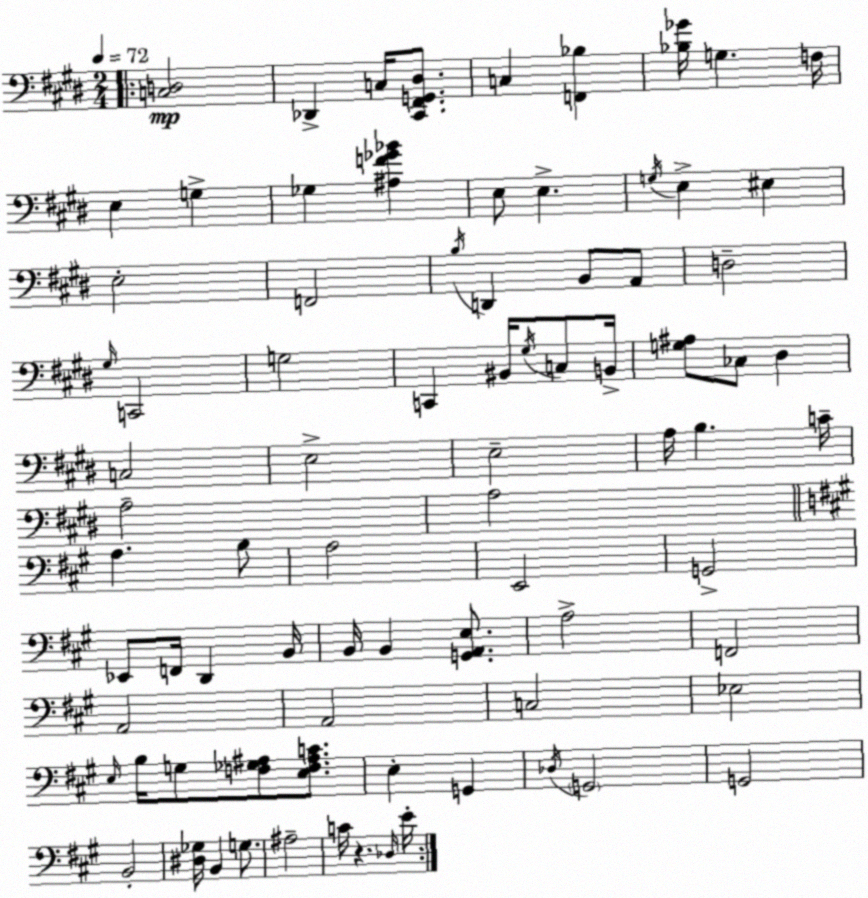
X:1
T:
M:2/4
L:1/8
Q:1/4=72
K:E clef=bass
|: !mp![=C,=D,]4 | !accent!_D,,2 =C,/2 [^C,,F,,=G,,^D,]3/2 | =C,2 [=F,,_B,]2 | [_B,_G]/2 =G,3 =F,/2 |
E,2 !accent!=G,2 | _G,2 [^A,=F_G_B]2 | E, !accent!E,3 | {/=G,/2} !accent!E,2 ^E,2 |
.E,4 | =F,,4 | {/B,/2} =D,,2 B,, A,, | !tenuto!=D,4 |
{G,/2} =C,,4 | =G,4 | =C,,2 ^B,,/2 {/G,/2} =C, !accent!=B,,/2 | [=G,^A,] _C, D,2 |
=C,4 | !accent!E,4 | !tenuto!E,4 | A,/2 B,3 !tenuto!=C/2 |
!tenuto!A,4 | A,4 ||
K:A clef=bass
A,3 B, | A,4 | E,,4 | !accent!=G,,4 |
_E,, =F,,/2 D,,2 B,,/2 | B,,/2 B,,2 [=G,,A,,E,]3/2 | !accent!A,4 | =F,,4 |
A,,4 | A,,4 | =C,4 | _E,4 |
{E,/2} B,/2 =G, [=F,_G,^A,] [E,=F,^A,=C]3/2 | .E,2 =G,,2 | {/_D,/2} =G,,4 | =G,,4 |
.B,,4 | [^D,_G,]/2 B,,2 =G,3/2 | !tenuto!^A,4 | =C/2 z3 {_D,/2} .E/2 :|